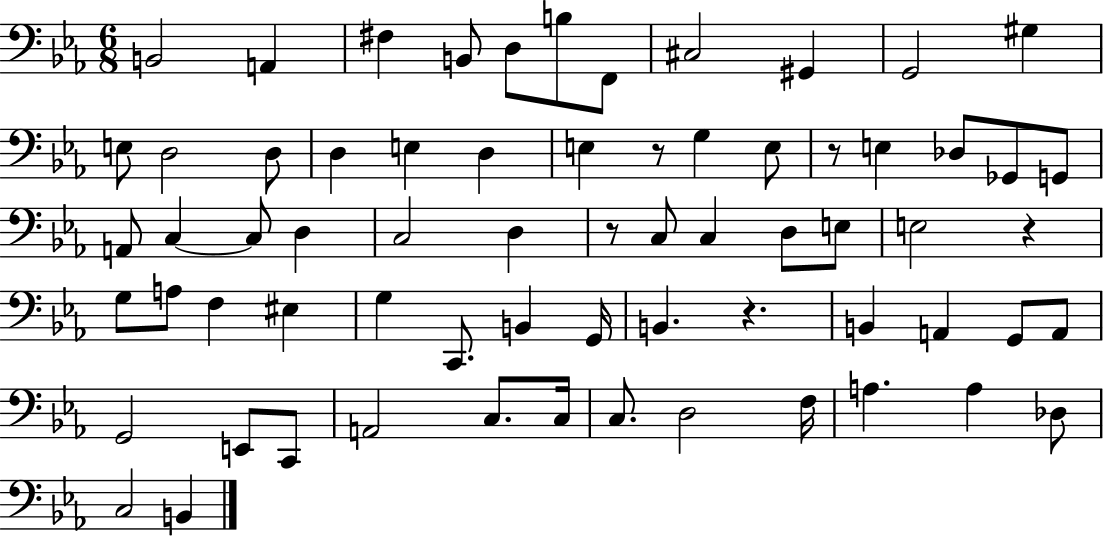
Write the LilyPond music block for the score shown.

{
  \clef bass
  \numericTimeSignature
  \time 6/8
  \key ees \major
  b,2 a,4 | fis4 b,8 d8 b8 f,8 | cis2 gis,4 | g,2 gis4 | \break e8 d2 d8 | d4 e4 d4 | e4 r8 g4 e8 | r8 e4 des8 ges,8 g,8 | \break a,8 c4~ c8 d4 | c2 d4 | r8 c8 c4 d8 e8 | e2 r4 | \break g8 a8 f4 eis4 | g4 c,8. b,4 g,16 | b,4. r4. | b,4 a,4 g,8 a,8 | \break g,2 e,8 c,8 | a,2 c8. c16 | c8. d2 f16 | a4. a4 des8 | \break c2 b,4 | \bar "|."
}